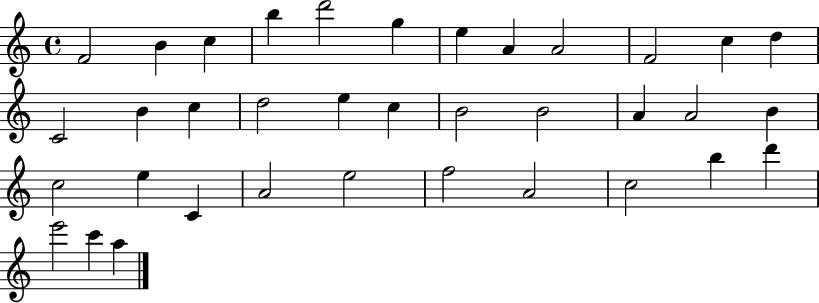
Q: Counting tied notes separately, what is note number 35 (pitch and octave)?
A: C6